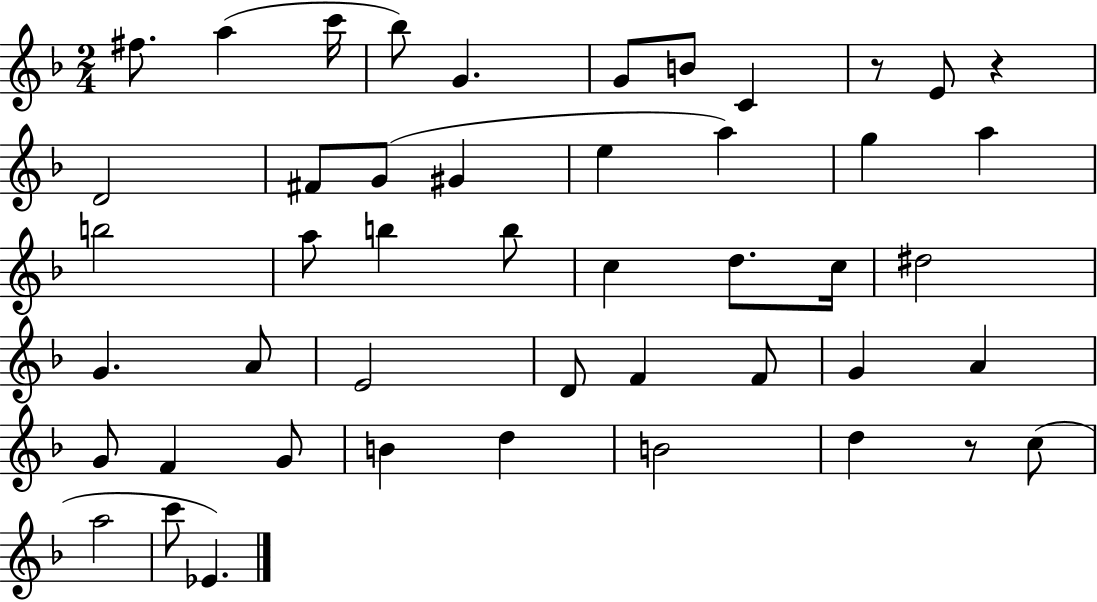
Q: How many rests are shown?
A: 3